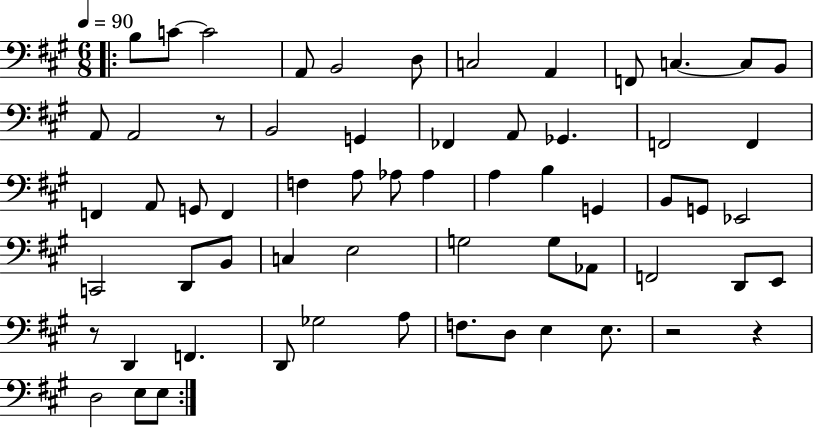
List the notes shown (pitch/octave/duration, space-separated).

B3/e C4/e C4/h A2/e B2/h D3/e C3/h A2/q F2/e C3/q. C3/e B2/e A2/e A2/h R/e B2/h G2/q Fb2/q A2/e Gb2/q. F2/h F2/q F2/q A2/e G2/e F2/q F3/q A3/e Ab3/e Ab3/q A3/q B3/q G2/q B2/e G2/e Eb2/h C2/h D2/e B2/e C3/q E3/h G3/h G3/e Ab2/e F2/h D2/e E2/e R/e D2/q F2/q. D2/e Gb3/h A3/e F3/e. D3/e E3/q E3/e. R/h R/q D3/h E3/e E3/e